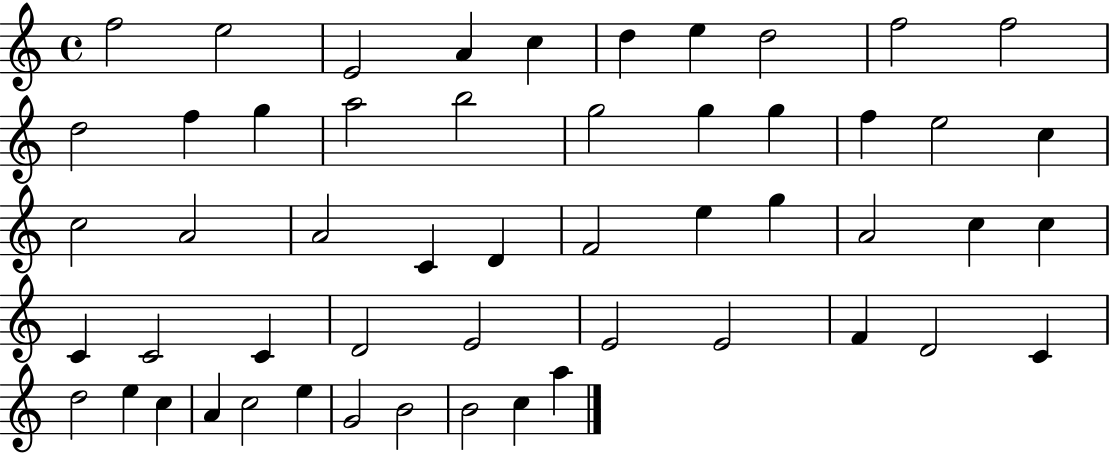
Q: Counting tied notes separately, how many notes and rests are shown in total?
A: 53